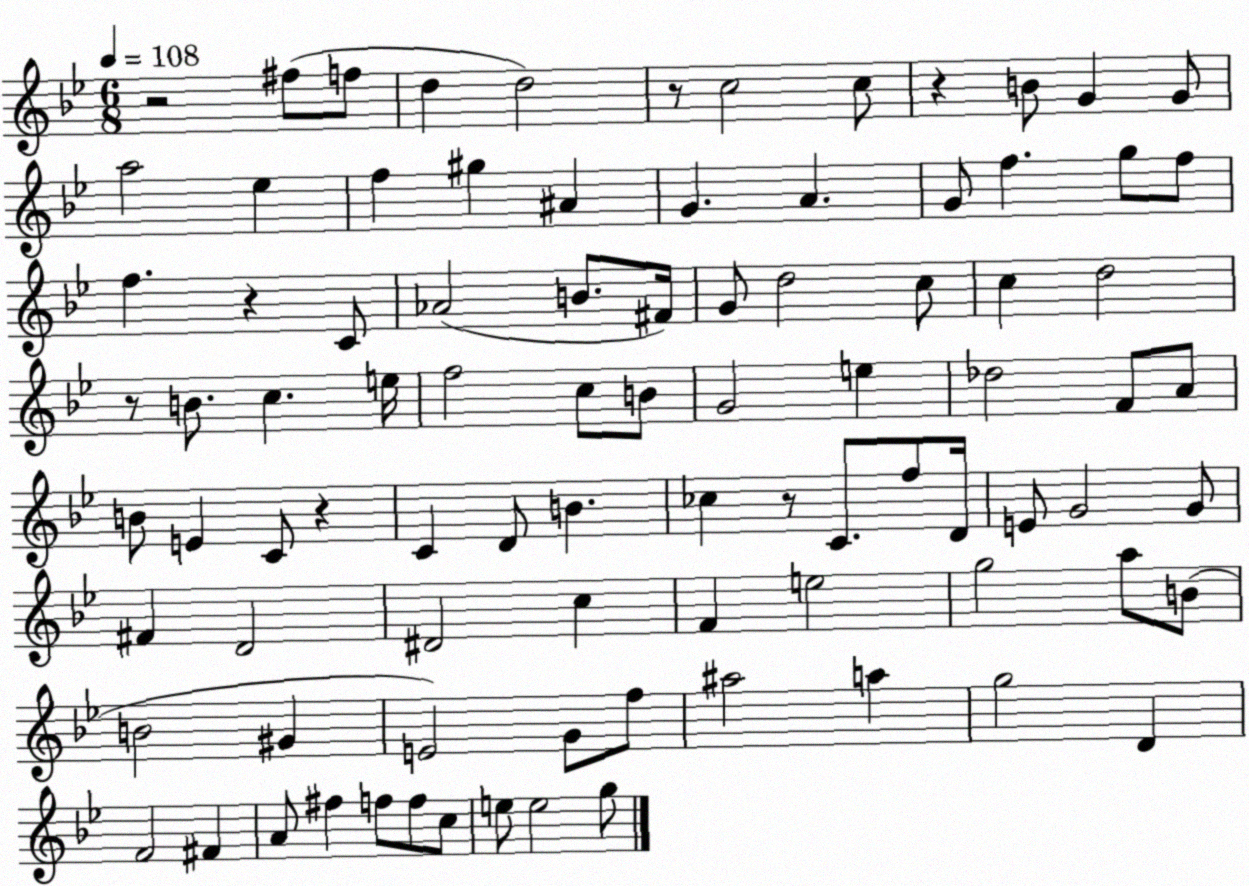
X:1
T:
M:6/8
L:1/8
Q:1/4=108
K:Bb
z4 (^f =f | d2 d4) | z c4 c | z2 =B G2 G |
a4 e2 | f2 ^g2 ^A2 | G3 A3 | G f3 g f |
f3 z2 C | (_A4 =B3/2 ^F/2) | G d4 c | c2 d4 |
z =B3/2 c3 =e/2 | f4 c =B | G4 =e2 | _d4 F A |
=B =E2 C z2 | C2 D =B3 | _c2 z =C3/2 f D/2 | =E G4 G |
^F2 D4 | ^D4 c2 | F2 =e4 | g4 a (=B |
=B4 ^G2 | =E4) G f | ^a4 =a2 | g4 D2 |
F4 ^F2 | A ^f2 =f =f c | =e =e4 g |]